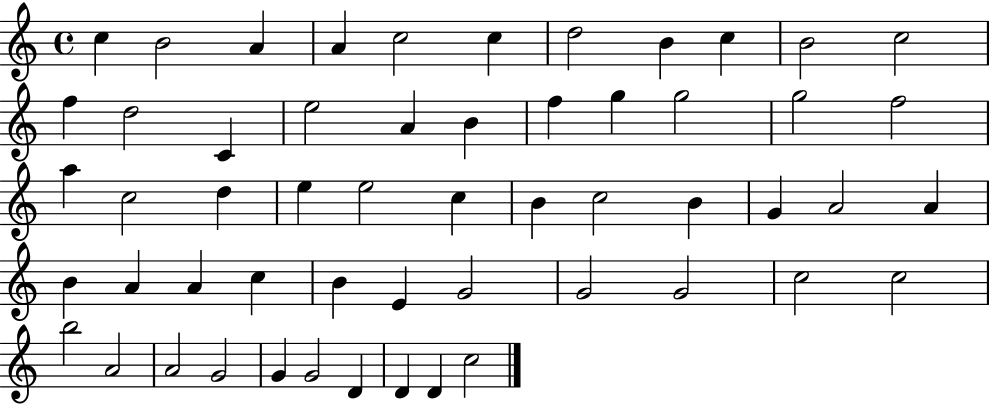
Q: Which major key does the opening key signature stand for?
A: C major